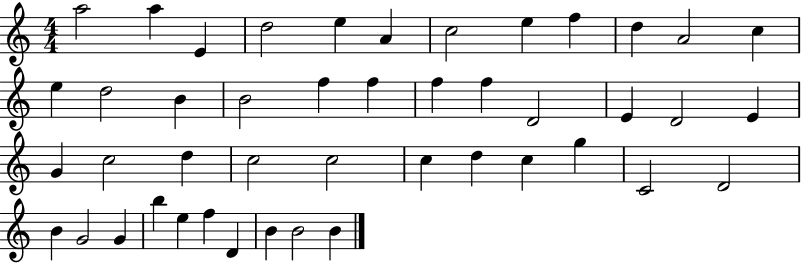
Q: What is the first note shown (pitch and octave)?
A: A5